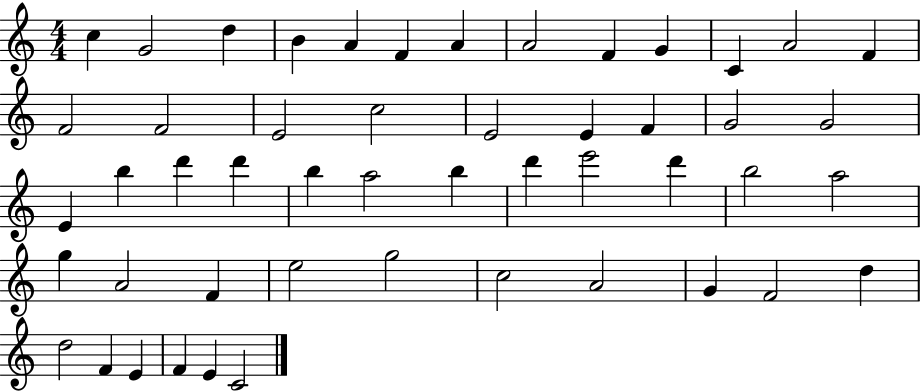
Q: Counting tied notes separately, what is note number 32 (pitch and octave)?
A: D6